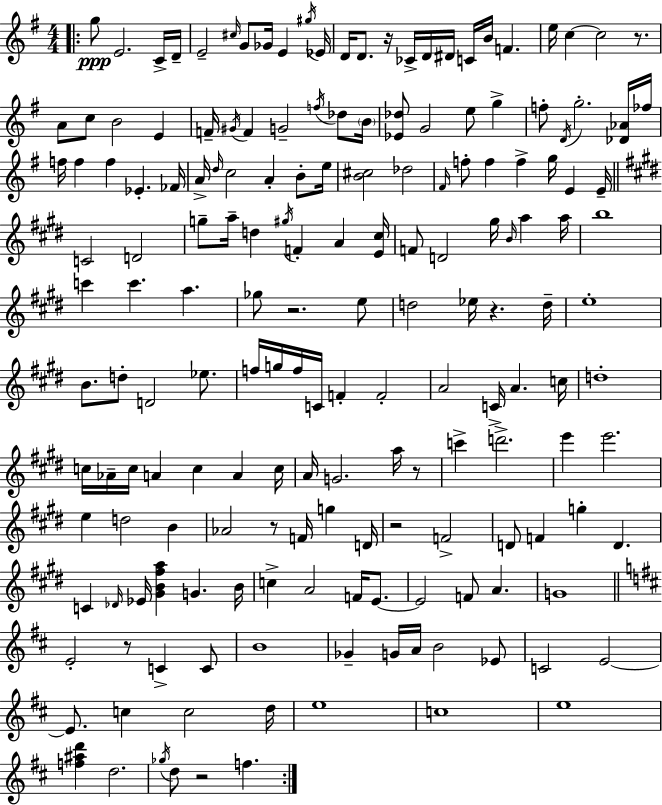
X:1
T:
M:4/4
L:1/8
K:Em
|: !ppp!g E6 !accent!C/2 !tenuto!D/2 | !tenuto!E4 {^c/2} G _G/2 E2 {/^g/2} _E/2 | D/2 D3/2 z/2 !accent!_C/2 D/2 ^D/2 =C/2 B/2 =F3 | e/2 c2- c4 z3/2 |
A c B4 E2 | !tenuto!=F/2 {/^G/2} =F2 !tenuto!=G4 {/=f/2} _d B/2 | [_E_d] G4 =e !accent!g2 | .=f {/D/2} .g6 [_D_A]/2 _f/2 |
=f/2 =f2 =f2 ._E3 _F/2 | !accent!A/2 {d/2} c4 .A2 .B e/2 | [B^c]4 _d4 | {F/2} .=f =f2 !accent!=f2 g/2 E2 !tenuto!E/2 ||
K:E
=C4 =D4 | !tenuto!=g !tenuto!a/2 =d2 {/^g/2} .=F2 A2 [Ec]/2 | =F =D4 g/2 {B/2} a2 a/2 | b8 |
=c'2 =c'3 a3 | _g z6 e | =d4 _e/2 z3 !tenuto!=d/2 | .e8 |
B3/2 .=d =D4 _e3/2 | =f/2 =g/2 =f/2 =C/2 .=F2 .=F4 | A4 !accent!=C/2 A3 =c/2 | .=d8 |
=c/2 !tenuto!_A/2 =c/2 =A2 =c2 =A2 =c/2 | A/2 =G6 a/2 z | !accent!=c'2 !accent!=d'6 | e'2 e'6 |
e2 =d4 B2 | _A4 z =F/2 =g2 =D/2 | z4 !accent!=F4 | =D =F2 .=g2 =D3 |
=C2 {_D/2} _E/2 [GBfa]2 =G3 B/2 | !accent!=c2 A4 =F/2 E3/2- | E4 =F A3 | =G8 ||
K:D
.E4 z !accent!=C2 =C | B8 | !tenuto!_G2 =G/2 A/2 B4 _E | =C4 E4- |
E3/2 =c2 =c4 d/2 | e8 | =c8 | e8 |
[=f^ad']2 d6 | {/_g/2} d z4 =f3 :|